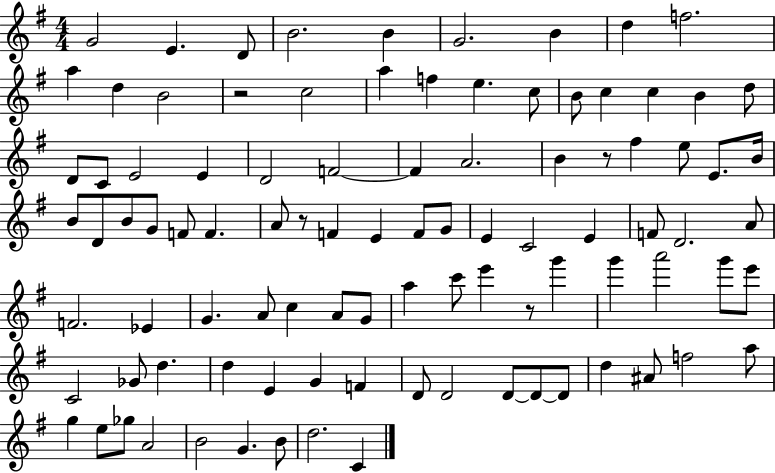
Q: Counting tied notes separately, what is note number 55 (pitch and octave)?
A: G4